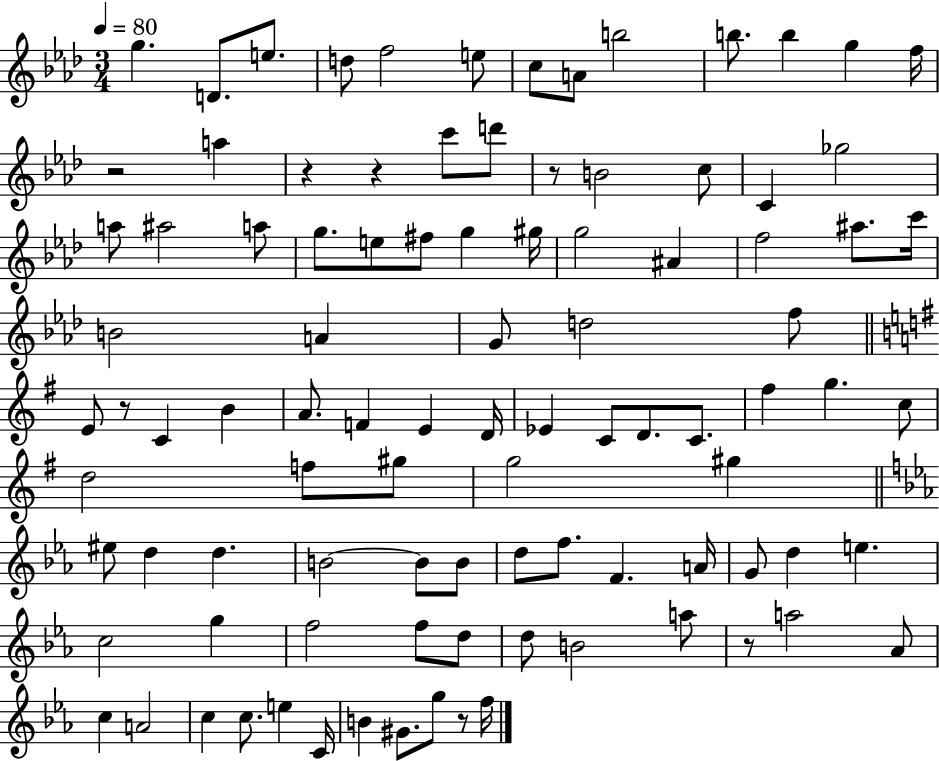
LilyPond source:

{
  \clef treble
  \numericTimeSignature
  \time 3/4
  \key aes \major
  \tempo 4 = 80
  g''4. d'8. e''8. | d''8 f''2 e''8 | c''8 a'8 b''2 | b''8. b''4 g''4 f''16 | \break r2 a''4 | r4 r4 c'''8 d'''8 | r8 b'2 c''8 | c'4 ges''2 | \break a''8 ais''2 a''8 | g''8. e''8 fis''8 g''4 gis''16 | g''2 ais'4 | f''2 ais''8. c'''16 | \break b'2 a'4 | g'8 d''2 f''8 | \bar "||" \break \key g \major e'8 r8 c'4 b'4 | a'8. f'4 e'4 d'16 | ees'4 c'8 d'8. c'8. | fis''4 g''4. c''8 | \break d''2 f''8 gis''8 | g''2 gis''4 | \bar "||" \break \key ees \major eis''8 d''4 d''4. | b'2~ b'8 b'8 | d''8 f''8. f'4. a'16 | g'8 d''4 e''4. | \break c''2 g''4 | f''2 f''8 d''8 | d''8 b'2 a''8 | r8 a''2 aes'8 | \break c''4 a'2 | c''4 c''8. e''4 c'16 | b'4 gis'8. g''8 r8 f''16 | \bar "|."
}